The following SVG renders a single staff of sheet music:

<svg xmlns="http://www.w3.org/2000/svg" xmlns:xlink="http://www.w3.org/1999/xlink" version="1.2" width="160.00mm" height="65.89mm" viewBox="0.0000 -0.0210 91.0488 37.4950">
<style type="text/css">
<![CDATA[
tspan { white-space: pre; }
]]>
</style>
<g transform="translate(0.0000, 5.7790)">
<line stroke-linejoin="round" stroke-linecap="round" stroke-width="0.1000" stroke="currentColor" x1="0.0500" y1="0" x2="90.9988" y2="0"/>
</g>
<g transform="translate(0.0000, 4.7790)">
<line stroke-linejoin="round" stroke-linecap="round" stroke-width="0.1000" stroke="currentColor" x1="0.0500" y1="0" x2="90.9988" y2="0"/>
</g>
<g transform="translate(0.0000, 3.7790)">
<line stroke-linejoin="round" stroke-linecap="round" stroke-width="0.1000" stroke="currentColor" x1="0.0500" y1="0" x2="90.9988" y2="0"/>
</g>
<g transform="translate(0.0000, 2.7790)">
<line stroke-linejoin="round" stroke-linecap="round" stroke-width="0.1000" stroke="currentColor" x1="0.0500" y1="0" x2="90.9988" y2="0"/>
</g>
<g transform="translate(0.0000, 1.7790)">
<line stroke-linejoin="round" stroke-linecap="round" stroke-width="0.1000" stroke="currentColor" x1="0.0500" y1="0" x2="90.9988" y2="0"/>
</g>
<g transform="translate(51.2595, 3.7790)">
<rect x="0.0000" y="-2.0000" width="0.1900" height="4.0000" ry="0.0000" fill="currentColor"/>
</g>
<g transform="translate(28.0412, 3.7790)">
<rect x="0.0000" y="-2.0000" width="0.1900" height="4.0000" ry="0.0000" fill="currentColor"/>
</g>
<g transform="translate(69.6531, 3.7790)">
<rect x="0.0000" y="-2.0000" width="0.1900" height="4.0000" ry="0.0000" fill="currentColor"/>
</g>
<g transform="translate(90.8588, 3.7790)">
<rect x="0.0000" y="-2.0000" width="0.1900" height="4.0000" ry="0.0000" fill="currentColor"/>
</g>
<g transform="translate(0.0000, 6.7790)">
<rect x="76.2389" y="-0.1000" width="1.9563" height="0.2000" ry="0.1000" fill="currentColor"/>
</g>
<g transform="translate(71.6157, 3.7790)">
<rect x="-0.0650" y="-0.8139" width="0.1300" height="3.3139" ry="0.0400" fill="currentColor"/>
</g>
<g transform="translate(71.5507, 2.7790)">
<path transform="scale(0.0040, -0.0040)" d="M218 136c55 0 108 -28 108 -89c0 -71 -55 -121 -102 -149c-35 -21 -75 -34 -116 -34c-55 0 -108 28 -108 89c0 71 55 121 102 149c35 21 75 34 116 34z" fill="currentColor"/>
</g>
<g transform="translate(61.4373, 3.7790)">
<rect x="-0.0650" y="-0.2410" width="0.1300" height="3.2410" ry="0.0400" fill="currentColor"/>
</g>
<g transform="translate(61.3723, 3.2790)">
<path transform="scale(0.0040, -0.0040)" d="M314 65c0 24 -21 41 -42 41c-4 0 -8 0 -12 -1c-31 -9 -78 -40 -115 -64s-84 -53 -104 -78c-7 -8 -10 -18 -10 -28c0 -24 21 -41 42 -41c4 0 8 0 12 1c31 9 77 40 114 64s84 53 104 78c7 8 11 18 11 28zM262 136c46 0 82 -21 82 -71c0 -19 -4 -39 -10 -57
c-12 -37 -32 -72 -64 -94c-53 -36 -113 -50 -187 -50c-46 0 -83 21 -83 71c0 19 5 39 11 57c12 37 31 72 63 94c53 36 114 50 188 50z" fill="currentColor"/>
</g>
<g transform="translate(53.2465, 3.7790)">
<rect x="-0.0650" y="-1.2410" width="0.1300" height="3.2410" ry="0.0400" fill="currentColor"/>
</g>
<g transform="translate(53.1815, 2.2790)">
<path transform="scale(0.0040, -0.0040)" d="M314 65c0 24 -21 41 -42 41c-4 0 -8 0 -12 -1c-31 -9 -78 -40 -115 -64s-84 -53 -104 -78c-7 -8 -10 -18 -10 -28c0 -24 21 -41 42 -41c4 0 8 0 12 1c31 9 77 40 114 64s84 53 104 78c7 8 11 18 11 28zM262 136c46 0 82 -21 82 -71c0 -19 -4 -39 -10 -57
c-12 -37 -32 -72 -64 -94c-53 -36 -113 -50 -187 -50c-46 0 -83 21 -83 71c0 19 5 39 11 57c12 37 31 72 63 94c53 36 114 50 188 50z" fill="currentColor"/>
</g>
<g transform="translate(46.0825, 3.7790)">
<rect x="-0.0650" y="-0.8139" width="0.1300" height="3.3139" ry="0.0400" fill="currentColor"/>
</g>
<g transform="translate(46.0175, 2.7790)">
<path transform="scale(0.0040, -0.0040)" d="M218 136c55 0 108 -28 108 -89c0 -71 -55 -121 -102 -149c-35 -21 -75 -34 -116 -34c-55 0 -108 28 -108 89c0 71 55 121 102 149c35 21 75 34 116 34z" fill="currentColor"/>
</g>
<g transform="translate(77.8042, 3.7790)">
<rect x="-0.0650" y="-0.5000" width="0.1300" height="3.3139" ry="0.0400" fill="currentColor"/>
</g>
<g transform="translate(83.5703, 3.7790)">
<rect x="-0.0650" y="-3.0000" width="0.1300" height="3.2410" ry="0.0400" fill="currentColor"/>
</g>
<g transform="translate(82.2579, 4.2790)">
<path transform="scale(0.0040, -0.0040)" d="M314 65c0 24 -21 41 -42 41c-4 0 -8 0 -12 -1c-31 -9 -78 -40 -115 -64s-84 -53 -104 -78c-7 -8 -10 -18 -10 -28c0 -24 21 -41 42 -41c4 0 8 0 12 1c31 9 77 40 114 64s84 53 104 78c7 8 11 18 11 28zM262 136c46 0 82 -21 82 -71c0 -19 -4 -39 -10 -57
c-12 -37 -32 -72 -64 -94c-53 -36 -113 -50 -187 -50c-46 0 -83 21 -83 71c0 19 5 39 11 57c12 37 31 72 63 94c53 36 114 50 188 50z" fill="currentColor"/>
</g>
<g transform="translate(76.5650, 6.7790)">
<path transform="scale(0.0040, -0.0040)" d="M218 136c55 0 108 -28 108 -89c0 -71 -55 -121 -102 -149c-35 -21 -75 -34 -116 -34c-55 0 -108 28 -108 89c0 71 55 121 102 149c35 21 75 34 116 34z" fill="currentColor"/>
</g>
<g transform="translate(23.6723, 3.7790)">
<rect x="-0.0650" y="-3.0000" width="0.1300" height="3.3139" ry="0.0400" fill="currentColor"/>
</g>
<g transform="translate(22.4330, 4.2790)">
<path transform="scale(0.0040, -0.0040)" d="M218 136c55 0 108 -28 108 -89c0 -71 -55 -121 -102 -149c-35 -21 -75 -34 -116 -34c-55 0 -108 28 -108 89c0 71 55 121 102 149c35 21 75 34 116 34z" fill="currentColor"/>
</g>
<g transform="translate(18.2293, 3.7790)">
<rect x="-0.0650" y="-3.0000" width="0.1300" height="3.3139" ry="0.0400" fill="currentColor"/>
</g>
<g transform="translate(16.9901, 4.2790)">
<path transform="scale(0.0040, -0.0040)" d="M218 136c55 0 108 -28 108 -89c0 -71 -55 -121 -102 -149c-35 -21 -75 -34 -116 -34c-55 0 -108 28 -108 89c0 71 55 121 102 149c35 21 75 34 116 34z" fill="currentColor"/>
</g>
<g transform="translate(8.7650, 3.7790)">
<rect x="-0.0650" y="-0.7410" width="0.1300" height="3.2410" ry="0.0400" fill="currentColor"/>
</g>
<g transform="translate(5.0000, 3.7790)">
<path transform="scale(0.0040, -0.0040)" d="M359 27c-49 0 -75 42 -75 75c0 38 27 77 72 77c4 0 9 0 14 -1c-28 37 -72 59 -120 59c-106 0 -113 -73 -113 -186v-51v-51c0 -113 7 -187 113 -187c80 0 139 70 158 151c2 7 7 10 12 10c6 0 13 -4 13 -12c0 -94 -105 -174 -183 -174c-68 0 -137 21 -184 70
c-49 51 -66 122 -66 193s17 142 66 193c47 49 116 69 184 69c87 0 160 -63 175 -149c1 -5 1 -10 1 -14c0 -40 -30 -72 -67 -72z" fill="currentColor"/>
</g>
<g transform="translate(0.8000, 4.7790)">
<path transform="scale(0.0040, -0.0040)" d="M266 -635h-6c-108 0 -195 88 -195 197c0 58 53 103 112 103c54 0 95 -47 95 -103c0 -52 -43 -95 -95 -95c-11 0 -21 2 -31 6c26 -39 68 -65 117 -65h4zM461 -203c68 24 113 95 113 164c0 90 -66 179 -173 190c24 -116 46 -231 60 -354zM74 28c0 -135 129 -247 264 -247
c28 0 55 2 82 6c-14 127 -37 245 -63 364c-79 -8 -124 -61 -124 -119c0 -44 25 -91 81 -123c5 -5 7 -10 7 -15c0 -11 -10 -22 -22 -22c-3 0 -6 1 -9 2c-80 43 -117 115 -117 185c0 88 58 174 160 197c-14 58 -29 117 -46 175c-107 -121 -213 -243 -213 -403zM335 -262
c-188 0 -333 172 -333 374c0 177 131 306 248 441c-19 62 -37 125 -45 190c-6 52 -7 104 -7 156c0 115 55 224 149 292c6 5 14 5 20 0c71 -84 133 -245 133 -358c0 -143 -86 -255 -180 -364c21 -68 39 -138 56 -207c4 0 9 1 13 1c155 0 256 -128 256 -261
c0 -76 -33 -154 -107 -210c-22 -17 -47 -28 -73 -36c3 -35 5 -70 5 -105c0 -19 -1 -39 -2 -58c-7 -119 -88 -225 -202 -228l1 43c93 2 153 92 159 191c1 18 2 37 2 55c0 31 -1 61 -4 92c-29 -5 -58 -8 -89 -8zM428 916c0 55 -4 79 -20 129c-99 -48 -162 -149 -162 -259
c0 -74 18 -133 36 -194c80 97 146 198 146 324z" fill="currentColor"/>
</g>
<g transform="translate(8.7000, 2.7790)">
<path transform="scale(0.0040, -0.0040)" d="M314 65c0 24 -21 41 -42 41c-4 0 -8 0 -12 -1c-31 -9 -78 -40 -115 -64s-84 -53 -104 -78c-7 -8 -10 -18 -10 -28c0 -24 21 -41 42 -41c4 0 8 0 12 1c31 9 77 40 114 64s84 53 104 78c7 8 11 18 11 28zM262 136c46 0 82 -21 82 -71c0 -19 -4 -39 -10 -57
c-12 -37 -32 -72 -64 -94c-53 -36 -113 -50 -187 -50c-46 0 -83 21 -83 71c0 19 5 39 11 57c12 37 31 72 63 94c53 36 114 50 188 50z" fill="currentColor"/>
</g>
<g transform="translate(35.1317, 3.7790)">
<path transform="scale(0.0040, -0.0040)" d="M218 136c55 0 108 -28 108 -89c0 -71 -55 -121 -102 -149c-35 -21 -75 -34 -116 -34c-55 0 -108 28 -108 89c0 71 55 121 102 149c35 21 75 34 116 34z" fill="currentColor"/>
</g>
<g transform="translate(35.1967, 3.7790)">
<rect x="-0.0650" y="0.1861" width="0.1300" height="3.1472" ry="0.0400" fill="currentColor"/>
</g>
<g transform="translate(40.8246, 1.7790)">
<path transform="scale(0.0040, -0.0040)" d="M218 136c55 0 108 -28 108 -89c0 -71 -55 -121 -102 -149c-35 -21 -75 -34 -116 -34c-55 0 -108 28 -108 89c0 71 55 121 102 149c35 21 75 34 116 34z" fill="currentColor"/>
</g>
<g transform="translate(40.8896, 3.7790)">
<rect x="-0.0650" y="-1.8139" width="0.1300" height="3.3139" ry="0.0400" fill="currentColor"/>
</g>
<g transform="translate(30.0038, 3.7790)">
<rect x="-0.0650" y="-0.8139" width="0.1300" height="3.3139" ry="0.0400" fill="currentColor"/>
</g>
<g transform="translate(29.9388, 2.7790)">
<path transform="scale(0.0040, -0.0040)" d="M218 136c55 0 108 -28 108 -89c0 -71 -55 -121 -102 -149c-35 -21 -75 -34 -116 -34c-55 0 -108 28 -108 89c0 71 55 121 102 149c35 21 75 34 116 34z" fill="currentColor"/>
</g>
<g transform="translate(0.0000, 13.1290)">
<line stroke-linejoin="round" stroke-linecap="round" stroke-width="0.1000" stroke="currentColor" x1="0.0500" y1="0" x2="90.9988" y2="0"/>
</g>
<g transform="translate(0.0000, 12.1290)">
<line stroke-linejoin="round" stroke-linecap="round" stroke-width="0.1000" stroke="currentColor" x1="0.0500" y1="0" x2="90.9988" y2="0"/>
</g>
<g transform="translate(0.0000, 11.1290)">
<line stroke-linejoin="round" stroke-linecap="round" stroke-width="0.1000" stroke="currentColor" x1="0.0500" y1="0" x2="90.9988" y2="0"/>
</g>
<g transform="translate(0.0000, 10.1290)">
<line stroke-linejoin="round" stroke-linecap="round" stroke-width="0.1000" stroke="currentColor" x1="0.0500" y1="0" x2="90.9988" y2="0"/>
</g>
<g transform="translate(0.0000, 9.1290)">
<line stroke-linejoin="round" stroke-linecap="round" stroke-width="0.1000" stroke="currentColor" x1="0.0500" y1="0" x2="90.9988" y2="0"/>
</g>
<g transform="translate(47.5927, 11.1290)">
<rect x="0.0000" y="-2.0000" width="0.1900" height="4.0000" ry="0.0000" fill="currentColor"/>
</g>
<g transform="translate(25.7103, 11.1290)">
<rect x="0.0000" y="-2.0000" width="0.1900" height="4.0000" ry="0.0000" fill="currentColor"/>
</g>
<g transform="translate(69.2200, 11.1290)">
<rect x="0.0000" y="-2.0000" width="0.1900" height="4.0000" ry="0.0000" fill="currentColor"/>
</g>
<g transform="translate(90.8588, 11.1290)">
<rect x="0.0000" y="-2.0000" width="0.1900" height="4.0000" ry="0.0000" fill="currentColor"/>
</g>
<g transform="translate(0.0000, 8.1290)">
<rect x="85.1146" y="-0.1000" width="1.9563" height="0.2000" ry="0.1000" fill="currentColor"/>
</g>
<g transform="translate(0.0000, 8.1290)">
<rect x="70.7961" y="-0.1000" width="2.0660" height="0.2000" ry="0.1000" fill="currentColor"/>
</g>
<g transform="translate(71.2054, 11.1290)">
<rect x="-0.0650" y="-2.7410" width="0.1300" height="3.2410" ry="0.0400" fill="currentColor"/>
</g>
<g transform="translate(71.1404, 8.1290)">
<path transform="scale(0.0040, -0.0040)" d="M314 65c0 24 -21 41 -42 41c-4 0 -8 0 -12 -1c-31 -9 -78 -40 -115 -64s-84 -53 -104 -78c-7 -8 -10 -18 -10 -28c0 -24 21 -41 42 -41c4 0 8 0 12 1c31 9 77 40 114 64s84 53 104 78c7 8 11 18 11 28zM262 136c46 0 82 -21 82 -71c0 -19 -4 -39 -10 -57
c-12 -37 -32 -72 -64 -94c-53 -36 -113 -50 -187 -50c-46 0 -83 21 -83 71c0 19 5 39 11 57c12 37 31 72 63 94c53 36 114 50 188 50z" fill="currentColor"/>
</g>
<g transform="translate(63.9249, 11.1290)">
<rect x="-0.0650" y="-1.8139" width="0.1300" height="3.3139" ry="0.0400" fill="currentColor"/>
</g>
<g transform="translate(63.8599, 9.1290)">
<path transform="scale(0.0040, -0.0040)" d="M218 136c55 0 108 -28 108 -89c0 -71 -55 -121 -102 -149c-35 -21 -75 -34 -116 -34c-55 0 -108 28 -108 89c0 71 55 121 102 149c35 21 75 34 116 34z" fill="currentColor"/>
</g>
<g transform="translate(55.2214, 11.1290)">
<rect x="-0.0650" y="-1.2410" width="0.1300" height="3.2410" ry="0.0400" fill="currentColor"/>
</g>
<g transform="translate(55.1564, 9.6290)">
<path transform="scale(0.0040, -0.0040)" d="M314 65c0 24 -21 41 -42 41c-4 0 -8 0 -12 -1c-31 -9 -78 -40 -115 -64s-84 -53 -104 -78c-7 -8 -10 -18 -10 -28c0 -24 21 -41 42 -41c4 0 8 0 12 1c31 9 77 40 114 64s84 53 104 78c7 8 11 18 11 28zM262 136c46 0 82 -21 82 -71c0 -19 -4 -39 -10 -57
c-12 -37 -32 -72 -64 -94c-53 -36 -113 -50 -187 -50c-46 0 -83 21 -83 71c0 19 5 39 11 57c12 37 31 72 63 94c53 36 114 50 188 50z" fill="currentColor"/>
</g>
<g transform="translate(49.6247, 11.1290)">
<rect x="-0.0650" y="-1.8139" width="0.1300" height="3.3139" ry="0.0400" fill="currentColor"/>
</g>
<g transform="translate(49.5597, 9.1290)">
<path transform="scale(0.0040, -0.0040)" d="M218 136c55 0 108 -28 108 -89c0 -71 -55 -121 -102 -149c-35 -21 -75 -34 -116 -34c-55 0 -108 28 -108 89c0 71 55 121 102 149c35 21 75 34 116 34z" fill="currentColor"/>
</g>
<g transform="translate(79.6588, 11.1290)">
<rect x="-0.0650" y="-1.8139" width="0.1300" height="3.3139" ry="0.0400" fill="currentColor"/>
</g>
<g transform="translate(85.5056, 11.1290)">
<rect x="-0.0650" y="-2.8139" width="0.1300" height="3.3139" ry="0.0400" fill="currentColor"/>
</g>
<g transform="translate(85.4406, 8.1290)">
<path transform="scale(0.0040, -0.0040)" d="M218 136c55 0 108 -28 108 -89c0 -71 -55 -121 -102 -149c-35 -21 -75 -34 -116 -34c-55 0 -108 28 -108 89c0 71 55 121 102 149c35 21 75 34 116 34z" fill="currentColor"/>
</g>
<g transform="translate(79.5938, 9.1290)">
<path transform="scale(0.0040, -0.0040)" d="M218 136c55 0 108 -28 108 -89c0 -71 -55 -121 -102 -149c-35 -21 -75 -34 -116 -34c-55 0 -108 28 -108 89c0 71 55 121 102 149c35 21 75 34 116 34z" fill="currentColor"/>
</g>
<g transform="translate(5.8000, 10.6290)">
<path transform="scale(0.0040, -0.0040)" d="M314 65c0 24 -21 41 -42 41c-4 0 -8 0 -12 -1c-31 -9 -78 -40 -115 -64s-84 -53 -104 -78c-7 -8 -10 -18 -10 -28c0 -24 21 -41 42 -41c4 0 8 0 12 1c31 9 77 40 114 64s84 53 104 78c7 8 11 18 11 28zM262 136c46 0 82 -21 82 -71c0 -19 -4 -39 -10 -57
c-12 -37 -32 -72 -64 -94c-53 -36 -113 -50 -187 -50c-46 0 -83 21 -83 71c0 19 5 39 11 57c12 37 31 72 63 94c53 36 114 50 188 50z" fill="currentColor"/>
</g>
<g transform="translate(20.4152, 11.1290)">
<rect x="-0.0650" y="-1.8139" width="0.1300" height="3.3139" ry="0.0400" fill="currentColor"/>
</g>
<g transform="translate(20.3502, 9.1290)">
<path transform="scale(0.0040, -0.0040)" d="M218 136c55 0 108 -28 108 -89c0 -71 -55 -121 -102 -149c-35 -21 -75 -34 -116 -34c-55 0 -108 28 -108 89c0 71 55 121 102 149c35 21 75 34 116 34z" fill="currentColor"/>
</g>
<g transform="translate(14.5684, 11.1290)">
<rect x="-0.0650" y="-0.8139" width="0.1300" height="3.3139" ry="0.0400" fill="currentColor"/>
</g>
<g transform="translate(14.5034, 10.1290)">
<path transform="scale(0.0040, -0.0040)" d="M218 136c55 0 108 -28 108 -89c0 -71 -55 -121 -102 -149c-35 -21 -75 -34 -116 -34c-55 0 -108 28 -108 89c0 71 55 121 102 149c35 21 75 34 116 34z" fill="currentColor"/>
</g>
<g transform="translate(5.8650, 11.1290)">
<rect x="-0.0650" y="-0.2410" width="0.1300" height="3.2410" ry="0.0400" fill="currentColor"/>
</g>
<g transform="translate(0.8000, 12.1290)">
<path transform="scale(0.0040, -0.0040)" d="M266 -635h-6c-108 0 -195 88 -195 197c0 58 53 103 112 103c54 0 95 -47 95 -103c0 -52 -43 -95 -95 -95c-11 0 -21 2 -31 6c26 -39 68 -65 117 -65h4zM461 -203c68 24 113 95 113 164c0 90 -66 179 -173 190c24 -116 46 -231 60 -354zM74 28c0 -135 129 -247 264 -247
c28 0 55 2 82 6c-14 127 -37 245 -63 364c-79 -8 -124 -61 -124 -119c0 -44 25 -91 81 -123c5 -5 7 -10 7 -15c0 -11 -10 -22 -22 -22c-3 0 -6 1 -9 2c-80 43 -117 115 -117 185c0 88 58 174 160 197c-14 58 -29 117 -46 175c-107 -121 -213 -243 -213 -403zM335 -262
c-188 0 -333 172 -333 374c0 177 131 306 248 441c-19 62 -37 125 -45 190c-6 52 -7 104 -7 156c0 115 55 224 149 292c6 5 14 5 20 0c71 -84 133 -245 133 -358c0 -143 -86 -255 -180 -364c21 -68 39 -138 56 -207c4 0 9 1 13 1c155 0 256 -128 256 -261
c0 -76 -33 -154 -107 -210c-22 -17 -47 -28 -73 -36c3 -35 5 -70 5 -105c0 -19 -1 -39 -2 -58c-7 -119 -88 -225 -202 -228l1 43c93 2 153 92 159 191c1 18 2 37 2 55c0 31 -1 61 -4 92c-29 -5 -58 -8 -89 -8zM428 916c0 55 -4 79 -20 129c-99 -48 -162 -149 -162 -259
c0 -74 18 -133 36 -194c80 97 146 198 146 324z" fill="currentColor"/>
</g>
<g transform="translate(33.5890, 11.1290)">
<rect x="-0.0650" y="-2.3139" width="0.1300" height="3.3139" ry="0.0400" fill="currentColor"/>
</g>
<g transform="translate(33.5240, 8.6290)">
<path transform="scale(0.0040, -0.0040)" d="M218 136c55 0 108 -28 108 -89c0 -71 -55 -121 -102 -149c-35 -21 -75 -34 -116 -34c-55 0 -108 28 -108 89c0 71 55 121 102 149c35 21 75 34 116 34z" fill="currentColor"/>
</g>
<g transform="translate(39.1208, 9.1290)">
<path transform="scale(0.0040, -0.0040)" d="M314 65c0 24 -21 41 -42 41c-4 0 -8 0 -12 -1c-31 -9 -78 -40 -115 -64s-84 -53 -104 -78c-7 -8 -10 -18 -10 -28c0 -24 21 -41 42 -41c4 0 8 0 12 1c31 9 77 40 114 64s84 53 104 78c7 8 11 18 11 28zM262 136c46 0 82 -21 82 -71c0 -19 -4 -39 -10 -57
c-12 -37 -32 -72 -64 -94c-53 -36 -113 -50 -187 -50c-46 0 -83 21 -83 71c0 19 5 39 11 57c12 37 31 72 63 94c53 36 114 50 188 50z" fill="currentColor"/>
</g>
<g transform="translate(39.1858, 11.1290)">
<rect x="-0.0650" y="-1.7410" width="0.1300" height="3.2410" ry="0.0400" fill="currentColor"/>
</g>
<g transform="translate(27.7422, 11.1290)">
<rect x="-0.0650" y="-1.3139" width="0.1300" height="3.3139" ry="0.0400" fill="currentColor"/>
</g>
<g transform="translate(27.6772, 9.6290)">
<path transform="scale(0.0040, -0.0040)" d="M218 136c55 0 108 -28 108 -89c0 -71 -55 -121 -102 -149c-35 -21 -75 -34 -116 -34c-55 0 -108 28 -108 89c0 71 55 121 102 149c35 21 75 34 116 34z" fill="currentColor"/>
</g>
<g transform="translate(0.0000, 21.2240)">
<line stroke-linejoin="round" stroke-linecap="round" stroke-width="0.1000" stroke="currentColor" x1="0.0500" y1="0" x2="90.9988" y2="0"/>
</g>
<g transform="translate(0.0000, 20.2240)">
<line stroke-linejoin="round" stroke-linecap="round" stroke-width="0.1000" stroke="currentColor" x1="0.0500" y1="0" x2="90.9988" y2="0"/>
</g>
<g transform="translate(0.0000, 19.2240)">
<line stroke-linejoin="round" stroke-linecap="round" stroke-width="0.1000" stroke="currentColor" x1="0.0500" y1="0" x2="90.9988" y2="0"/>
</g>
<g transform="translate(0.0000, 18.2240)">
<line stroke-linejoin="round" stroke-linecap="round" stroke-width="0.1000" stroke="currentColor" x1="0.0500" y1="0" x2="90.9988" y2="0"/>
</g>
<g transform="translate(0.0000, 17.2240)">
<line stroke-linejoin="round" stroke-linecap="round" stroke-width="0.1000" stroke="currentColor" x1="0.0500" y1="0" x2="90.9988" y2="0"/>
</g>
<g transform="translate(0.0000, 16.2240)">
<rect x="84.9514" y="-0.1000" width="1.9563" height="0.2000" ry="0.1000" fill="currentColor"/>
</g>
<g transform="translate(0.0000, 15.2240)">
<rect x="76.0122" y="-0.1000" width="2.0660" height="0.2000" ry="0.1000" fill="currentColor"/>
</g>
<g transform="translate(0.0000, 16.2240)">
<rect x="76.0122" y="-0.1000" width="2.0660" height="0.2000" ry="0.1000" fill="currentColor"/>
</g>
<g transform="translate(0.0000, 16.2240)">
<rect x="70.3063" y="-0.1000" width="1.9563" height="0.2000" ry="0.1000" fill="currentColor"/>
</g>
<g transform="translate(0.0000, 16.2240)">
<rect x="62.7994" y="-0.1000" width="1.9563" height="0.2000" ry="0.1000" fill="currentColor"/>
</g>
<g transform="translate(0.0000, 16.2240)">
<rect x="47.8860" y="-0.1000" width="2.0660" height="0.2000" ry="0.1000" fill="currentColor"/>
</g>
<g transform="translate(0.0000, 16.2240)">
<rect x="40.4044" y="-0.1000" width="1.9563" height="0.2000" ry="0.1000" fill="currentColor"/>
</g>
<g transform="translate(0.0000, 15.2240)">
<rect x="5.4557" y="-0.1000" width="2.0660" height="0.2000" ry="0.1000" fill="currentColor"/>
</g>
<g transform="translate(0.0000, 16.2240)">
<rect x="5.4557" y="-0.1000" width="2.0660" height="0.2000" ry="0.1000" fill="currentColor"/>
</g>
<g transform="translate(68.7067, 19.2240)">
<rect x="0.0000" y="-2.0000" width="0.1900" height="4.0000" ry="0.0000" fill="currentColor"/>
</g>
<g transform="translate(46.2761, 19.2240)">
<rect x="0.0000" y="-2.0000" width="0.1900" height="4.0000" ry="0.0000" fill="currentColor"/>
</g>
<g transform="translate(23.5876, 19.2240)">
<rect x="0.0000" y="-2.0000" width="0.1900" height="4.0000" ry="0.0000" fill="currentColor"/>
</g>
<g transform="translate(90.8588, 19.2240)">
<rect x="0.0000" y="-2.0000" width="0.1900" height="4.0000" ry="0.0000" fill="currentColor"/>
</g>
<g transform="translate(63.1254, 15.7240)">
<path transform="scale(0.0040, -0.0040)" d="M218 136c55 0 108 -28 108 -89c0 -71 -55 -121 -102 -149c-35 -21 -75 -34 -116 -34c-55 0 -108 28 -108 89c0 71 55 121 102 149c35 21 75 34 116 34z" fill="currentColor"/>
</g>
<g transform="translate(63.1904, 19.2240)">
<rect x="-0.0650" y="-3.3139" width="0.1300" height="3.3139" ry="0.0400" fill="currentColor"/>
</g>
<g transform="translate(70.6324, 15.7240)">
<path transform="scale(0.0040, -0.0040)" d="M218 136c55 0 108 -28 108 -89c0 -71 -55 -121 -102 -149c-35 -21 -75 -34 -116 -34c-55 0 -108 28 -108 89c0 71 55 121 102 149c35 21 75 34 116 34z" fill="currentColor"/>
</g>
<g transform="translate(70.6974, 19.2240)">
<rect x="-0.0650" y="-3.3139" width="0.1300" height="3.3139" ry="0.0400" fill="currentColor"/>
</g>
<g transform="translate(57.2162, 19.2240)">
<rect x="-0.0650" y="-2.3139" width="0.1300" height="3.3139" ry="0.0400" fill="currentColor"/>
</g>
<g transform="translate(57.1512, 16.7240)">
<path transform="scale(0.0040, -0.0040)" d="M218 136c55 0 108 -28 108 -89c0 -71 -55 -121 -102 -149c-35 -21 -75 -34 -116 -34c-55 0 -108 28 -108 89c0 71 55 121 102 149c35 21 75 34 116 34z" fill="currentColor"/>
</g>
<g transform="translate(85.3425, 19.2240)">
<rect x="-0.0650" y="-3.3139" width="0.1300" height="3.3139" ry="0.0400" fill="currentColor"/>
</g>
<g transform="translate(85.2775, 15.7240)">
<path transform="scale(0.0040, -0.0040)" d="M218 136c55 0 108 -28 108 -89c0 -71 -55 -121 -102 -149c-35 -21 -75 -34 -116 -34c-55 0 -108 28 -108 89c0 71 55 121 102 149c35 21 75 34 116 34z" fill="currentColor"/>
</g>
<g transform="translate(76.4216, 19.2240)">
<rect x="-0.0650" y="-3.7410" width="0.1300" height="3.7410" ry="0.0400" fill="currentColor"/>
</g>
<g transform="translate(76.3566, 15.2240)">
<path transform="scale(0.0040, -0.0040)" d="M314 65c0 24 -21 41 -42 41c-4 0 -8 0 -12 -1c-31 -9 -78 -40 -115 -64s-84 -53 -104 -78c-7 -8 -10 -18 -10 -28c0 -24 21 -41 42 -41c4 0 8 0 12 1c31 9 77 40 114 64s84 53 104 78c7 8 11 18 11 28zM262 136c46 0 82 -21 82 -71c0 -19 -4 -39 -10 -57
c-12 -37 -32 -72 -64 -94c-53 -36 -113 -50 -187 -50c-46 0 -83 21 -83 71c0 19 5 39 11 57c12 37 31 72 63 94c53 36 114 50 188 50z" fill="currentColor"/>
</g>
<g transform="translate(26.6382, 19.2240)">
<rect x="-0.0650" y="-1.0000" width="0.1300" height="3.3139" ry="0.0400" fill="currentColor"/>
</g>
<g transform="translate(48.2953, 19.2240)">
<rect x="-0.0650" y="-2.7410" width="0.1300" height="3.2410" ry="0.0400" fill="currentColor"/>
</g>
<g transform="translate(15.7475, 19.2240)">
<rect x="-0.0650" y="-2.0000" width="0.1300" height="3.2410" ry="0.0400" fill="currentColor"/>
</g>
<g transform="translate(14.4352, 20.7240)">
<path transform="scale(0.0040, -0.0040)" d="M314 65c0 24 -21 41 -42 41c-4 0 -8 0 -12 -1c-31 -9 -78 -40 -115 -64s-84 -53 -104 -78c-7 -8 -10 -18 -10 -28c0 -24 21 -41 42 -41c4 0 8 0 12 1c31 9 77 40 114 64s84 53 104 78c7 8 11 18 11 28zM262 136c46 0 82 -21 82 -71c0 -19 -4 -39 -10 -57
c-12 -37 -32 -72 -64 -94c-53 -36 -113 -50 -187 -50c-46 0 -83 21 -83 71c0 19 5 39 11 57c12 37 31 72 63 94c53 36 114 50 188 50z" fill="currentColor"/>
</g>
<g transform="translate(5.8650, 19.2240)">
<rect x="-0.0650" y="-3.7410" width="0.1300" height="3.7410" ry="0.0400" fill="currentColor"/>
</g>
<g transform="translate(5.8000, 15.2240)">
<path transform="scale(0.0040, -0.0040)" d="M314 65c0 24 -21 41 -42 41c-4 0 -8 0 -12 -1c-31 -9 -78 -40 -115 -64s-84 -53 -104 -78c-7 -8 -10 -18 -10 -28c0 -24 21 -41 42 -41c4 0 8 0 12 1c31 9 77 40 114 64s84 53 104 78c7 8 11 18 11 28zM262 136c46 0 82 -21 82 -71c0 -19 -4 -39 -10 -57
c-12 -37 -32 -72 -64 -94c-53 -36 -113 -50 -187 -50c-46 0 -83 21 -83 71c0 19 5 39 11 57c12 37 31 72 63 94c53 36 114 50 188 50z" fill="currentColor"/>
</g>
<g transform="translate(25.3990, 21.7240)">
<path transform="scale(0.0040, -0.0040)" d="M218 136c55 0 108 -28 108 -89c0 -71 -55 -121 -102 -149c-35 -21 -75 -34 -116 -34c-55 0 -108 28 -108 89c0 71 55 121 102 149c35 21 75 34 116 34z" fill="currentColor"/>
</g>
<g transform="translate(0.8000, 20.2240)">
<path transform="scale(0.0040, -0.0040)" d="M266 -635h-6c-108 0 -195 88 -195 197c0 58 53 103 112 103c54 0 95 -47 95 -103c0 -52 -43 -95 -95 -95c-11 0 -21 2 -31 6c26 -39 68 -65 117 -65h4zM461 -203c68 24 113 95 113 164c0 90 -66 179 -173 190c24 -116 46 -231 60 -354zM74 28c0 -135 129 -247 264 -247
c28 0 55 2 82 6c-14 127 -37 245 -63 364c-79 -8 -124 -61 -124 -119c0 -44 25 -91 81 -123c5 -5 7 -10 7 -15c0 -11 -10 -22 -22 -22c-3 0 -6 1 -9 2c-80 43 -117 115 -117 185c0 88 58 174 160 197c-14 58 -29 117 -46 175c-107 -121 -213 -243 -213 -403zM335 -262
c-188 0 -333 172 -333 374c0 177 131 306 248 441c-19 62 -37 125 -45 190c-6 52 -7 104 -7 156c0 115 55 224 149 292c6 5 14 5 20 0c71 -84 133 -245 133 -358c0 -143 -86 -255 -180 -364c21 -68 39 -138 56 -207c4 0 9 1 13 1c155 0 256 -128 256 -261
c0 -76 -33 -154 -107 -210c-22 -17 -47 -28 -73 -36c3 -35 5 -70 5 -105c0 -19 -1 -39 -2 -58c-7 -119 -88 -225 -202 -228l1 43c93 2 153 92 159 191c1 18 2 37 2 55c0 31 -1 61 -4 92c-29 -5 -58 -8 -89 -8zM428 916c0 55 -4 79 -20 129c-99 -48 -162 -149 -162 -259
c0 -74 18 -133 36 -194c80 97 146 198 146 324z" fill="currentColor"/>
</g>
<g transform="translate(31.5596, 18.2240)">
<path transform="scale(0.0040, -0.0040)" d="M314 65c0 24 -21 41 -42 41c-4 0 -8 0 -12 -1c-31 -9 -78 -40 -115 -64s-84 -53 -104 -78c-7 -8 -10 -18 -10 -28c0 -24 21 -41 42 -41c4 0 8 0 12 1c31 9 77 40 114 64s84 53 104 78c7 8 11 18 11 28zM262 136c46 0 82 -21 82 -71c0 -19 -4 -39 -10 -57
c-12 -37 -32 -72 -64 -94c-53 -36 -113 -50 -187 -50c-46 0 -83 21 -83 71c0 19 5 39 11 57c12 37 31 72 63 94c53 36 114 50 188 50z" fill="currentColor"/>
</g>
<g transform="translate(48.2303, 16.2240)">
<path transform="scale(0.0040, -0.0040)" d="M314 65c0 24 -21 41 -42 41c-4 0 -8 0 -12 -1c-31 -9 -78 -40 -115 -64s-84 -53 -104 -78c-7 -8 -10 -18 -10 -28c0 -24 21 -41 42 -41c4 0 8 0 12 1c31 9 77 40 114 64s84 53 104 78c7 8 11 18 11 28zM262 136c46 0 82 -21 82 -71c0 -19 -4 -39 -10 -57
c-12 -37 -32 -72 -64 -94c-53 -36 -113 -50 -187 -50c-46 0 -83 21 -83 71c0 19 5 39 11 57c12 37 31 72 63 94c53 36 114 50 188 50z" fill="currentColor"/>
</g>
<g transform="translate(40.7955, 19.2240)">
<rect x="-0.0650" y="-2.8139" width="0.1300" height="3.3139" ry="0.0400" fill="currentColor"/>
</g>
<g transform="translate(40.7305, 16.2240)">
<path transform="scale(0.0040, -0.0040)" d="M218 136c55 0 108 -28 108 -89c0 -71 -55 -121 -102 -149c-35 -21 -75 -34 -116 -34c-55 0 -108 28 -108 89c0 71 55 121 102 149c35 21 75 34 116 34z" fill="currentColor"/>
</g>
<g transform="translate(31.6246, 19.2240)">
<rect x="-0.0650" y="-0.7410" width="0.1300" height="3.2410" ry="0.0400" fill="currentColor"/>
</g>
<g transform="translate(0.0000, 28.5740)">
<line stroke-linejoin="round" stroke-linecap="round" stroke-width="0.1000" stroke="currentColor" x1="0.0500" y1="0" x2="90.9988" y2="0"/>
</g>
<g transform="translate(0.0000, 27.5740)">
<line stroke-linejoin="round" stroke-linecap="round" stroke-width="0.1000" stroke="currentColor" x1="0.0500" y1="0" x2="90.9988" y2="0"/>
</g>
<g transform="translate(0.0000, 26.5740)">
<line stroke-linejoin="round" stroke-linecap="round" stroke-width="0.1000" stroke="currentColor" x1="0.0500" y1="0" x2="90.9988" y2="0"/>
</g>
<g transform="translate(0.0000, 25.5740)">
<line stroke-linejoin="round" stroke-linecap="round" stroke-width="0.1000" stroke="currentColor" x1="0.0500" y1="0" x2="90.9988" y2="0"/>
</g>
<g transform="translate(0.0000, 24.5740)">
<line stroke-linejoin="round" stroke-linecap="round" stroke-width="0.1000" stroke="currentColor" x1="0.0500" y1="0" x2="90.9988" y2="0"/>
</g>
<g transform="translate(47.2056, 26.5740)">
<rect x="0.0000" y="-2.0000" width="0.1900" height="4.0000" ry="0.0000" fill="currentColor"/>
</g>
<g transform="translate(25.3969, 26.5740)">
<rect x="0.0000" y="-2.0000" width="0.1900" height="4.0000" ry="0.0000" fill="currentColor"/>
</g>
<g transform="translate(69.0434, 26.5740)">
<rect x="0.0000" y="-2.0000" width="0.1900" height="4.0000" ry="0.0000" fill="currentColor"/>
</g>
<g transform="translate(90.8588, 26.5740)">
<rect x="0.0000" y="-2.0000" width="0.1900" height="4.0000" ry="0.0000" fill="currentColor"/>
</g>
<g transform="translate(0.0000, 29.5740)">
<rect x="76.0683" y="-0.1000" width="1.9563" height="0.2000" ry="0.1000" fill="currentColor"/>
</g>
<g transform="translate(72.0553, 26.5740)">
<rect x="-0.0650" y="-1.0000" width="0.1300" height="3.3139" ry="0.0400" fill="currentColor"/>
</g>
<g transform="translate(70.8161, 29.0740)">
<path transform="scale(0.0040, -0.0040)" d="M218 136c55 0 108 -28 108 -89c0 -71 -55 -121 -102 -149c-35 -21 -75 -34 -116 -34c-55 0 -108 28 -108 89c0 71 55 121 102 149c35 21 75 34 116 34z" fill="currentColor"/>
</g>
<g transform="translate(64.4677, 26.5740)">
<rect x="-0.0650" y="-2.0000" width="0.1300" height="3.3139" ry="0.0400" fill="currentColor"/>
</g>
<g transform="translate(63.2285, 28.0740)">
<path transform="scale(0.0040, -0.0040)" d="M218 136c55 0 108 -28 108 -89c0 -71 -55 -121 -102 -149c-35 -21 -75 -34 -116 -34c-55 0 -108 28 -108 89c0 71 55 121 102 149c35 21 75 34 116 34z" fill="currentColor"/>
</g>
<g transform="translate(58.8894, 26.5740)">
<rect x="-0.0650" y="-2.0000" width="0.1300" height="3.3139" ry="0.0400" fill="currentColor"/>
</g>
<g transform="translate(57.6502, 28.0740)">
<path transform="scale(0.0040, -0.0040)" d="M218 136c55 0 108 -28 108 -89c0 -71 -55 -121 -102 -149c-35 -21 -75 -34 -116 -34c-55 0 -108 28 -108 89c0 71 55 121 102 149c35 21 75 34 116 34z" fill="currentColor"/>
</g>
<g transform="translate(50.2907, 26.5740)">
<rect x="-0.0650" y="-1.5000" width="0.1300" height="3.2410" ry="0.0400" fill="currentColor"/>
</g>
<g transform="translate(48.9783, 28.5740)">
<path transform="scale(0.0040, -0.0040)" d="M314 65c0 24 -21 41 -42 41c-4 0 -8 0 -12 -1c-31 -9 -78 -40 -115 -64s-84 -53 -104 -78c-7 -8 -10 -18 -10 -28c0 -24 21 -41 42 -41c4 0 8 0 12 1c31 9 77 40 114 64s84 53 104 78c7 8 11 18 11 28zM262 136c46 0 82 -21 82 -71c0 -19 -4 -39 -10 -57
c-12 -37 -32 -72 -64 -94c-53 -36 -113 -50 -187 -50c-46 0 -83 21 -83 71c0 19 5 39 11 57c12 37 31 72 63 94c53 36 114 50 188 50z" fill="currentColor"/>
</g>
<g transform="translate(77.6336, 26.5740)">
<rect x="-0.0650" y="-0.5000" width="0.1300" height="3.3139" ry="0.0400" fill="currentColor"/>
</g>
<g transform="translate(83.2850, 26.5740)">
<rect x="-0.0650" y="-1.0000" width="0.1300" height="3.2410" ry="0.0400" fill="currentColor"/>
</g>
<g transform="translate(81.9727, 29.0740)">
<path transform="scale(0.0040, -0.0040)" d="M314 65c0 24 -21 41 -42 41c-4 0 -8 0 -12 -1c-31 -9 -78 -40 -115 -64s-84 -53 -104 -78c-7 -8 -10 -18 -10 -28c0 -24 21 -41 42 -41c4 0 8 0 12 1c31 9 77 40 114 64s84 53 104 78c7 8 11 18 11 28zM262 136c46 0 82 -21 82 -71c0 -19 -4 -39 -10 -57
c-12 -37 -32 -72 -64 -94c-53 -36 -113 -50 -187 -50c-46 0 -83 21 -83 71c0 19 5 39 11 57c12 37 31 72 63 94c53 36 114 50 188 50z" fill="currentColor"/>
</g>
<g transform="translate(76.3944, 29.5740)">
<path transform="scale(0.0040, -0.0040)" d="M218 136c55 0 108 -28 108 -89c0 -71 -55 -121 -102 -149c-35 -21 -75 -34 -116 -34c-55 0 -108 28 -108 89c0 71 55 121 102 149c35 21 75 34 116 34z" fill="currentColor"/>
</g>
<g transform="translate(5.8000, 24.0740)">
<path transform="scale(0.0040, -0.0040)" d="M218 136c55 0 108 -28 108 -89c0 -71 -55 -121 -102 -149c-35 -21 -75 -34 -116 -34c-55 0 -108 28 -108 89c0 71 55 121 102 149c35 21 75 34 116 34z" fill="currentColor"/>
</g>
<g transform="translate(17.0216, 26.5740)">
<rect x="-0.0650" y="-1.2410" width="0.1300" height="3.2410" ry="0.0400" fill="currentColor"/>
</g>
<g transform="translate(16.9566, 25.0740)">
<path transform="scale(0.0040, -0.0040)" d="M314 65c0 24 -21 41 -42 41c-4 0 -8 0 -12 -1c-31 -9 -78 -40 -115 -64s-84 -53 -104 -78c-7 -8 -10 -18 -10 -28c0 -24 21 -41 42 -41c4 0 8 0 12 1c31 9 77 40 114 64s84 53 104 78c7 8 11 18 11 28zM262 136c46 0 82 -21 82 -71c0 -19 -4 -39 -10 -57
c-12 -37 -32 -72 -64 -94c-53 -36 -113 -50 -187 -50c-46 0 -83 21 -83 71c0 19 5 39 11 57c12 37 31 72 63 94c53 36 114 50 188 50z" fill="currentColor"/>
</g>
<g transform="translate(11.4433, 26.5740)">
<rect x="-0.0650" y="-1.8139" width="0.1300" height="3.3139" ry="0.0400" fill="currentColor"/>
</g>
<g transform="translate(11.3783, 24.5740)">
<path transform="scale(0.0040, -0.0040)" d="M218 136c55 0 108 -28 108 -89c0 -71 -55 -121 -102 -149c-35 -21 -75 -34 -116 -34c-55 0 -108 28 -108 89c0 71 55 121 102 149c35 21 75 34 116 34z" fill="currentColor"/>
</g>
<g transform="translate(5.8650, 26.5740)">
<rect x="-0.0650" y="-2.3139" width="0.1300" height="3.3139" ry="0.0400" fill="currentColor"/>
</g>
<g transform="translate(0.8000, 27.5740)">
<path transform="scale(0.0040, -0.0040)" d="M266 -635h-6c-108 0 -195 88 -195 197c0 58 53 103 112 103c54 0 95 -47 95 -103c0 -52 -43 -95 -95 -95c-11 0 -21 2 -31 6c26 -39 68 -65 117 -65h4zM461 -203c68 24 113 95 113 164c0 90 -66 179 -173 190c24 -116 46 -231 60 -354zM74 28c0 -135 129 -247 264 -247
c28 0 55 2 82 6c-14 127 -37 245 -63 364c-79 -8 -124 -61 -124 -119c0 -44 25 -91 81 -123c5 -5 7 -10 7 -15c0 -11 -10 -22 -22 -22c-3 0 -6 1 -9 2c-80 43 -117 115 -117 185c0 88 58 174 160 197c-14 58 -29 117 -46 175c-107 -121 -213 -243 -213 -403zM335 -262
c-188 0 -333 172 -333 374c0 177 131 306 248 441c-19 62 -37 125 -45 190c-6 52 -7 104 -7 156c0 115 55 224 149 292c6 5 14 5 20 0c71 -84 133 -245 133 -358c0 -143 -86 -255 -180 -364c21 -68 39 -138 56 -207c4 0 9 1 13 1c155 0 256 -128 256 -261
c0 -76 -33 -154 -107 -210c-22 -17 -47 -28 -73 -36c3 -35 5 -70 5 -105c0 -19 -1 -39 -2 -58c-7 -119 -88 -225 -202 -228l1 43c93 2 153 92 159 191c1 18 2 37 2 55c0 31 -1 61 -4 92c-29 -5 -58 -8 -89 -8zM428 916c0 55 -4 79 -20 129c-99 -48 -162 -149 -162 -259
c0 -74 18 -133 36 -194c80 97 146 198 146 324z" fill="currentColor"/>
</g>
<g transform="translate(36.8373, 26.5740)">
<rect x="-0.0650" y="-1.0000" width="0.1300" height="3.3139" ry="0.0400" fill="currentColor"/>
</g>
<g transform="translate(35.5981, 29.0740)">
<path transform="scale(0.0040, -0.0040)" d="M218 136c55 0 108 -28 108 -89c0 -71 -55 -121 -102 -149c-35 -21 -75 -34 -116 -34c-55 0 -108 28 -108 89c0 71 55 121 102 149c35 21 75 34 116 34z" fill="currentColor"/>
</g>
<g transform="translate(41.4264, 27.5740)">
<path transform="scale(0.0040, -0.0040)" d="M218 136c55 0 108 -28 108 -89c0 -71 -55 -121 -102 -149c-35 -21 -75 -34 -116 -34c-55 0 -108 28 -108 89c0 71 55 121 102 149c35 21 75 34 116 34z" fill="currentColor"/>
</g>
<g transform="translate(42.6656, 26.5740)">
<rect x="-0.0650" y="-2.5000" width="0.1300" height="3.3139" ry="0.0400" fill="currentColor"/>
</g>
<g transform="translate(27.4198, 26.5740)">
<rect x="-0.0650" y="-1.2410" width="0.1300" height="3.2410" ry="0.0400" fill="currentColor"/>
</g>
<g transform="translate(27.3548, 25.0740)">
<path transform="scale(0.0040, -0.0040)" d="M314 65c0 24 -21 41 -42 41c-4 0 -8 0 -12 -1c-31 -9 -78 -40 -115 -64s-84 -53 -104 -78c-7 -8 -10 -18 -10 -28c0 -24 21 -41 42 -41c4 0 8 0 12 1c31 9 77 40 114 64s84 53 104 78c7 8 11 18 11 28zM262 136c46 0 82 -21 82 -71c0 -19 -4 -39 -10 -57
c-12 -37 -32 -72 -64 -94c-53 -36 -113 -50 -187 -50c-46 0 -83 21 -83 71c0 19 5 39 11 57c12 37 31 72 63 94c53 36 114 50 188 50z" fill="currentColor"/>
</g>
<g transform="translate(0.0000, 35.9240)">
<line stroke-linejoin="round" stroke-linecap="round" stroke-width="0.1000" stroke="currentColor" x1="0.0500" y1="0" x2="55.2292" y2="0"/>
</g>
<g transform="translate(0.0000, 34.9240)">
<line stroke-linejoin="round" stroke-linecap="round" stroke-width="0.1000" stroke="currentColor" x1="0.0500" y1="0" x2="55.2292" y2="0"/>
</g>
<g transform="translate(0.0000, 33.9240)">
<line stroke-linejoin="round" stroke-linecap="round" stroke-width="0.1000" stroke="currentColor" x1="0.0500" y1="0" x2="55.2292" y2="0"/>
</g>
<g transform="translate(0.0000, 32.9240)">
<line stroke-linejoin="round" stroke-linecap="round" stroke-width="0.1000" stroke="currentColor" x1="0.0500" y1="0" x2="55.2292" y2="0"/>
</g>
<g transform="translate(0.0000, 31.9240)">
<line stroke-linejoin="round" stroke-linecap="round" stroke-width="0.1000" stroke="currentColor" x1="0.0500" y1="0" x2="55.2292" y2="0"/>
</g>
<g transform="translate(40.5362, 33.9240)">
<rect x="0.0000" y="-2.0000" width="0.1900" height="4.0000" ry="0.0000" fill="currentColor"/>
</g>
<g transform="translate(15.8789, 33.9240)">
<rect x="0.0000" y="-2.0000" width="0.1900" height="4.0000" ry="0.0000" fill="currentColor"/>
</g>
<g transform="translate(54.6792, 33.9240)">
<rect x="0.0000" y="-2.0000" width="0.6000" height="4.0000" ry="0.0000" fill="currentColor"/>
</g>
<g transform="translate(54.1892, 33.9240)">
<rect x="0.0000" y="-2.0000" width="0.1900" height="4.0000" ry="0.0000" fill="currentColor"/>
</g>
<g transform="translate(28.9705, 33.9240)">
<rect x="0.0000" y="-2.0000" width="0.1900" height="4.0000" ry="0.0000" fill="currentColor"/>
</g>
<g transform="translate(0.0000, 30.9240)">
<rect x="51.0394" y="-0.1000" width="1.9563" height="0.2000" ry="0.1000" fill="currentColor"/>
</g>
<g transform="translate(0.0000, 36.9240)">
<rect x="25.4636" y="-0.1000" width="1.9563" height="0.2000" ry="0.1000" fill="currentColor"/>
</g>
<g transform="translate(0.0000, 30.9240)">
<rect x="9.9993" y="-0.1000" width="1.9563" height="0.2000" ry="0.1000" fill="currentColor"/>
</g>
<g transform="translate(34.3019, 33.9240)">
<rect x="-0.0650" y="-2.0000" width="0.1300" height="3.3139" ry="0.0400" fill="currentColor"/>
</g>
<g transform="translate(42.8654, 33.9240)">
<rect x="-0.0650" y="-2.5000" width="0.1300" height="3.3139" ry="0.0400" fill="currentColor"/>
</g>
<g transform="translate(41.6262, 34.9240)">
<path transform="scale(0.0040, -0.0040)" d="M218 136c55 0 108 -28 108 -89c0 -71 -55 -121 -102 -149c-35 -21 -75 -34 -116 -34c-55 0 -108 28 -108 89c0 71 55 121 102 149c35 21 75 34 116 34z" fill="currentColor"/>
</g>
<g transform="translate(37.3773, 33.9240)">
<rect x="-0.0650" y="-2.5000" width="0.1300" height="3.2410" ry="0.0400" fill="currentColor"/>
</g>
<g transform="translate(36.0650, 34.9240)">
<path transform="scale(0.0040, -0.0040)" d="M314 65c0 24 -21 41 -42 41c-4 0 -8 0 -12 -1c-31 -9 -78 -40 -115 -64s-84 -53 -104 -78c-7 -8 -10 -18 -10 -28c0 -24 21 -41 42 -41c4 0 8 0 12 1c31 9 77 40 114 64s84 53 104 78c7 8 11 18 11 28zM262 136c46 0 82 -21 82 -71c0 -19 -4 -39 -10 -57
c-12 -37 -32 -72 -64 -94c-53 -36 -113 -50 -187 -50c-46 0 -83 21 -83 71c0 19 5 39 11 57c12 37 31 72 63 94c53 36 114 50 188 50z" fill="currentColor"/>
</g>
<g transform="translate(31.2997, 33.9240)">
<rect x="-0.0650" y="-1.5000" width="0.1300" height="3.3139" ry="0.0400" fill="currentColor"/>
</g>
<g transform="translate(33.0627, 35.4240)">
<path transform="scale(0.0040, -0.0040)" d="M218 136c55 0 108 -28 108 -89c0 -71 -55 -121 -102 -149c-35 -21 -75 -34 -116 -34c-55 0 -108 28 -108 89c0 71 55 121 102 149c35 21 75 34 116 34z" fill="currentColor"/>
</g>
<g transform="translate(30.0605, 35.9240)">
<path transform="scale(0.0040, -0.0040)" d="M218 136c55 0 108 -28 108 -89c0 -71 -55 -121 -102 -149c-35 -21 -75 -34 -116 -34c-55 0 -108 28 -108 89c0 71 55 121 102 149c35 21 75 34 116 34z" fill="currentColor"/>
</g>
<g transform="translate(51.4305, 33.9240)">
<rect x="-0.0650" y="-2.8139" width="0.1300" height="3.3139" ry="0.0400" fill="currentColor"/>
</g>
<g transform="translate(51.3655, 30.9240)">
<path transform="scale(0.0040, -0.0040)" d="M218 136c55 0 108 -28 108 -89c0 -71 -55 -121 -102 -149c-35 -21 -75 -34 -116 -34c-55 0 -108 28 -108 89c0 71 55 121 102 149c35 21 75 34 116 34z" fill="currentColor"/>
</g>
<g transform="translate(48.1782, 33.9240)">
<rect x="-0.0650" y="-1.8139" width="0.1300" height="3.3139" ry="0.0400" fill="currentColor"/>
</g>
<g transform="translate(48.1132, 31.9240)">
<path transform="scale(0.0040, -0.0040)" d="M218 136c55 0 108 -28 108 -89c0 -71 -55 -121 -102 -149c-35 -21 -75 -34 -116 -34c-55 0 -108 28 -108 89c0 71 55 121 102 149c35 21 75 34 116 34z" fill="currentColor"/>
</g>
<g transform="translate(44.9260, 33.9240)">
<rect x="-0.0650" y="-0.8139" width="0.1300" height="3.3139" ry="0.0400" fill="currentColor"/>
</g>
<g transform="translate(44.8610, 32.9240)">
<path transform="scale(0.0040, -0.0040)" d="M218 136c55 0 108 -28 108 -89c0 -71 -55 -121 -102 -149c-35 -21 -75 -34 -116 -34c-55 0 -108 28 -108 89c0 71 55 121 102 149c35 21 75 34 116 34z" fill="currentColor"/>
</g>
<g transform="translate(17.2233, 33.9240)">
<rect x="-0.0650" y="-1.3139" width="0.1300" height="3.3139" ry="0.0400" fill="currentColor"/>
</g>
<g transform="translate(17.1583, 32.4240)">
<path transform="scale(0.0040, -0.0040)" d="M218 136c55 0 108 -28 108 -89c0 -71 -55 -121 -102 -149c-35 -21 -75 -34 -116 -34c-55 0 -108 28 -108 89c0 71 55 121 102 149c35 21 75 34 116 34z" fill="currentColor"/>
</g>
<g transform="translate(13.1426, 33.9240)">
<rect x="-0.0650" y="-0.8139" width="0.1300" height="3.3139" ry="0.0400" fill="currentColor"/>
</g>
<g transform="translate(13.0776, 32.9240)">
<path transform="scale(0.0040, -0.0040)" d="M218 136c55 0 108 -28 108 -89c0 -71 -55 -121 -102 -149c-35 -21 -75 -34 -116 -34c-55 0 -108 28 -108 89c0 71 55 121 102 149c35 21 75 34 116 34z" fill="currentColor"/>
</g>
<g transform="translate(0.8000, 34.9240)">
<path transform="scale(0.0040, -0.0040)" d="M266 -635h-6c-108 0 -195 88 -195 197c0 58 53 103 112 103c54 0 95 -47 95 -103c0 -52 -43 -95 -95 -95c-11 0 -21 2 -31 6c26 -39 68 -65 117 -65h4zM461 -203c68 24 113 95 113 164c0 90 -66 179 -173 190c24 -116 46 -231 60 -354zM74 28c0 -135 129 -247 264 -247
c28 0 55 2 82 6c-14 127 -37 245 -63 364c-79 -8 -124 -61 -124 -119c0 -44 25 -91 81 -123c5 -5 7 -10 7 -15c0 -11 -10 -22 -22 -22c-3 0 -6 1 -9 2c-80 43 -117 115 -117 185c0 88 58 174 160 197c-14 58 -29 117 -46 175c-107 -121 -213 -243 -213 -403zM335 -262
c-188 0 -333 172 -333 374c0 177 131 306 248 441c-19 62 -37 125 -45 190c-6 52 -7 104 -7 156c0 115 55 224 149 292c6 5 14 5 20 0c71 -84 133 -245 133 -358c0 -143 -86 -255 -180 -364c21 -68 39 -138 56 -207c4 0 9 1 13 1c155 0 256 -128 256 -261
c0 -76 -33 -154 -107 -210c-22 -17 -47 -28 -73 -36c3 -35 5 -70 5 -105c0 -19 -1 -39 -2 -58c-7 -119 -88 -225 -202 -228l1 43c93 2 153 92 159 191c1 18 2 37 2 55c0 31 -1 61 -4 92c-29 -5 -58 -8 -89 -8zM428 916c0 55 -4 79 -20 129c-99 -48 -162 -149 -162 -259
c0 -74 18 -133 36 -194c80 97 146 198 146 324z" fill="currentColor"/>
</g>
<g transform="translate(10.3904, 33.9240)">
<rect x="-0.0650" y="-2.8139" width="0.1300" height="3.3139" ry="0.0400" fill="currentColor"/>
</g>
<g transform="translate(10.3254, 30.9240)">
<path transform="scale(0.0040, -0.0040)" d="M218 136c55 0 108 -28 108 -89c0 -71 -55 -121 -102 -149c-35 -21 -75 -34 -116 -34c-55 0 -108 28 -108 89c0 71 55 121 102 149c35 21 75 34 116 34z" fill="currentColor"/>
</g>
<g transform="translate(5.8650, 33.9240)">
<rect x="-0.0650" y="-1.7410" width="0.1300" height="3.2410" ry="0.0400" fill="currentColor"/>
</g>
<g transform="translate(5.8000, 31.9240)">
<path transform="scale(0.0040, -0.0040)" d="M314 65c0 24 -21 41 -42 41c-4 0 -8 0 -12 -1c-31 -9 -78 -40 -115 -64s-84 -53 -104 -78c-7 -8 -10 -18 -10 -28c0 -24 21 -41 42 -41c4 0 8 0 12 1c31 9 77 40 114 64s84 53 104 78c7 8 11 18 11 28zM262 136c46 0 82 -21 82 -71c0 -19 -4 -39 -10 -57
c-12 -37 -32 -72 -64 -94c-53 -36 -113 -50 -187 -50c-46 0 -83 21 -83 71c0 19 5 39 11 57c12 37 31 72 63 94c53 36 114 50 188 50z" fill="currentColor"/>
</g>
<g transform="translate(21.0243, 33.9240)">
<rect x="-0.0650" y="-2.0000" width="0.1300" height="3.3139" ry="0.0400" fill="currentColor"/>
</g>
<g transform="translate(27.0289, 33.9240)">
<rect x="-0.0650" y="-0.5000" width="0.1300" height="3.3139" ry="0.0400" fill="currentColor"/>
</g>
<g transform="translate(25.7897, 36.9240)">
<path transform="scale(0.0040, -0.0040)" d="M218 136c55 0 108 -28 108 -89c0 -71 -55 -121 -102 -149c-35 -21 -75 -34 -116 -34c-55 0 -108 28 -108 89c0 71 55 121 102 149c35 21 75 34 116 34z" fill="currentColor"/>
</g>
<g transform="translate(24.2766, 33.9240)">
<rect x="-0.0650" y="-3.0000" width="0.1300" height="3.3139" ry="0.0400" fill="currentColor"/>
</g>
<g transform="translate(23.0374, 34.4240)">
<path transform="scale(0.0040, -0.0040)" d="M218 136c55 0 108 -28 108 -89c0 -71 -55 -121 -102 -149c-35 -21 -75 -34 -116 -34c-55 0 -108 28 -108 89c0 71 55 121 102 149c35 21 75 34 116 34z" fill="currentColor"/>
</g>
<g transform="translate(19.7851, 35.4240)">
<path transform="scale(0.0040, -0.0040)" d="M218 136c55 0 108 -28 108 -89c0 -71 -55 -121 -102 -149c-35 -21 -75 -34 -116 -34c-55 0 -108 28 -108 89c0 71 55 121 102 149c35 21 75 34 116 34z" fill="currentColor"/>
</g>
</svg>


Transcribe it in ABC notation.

X:1
T:
M:C
L:1/8
K:C
d4 A2 A2 | d2 B2 f2 d2 | e4 c4 | d2 C2 A4 |
c4 d2 f2 | e2 g2 f4 | f2 e4 f2 | a4 f2 a2 |
c'4 F4 | D2 d4 a2 | a4 g2 b2 | b2 c'4 b2 |
g2 f2 e4 | e4 D2 G2 | E4 F2 F2 | D2 C2 D4 |
f4 a2 d2 | e2 F2 A2 C2 | E2 F2 G4 | G2 d2 f2 a2 |]